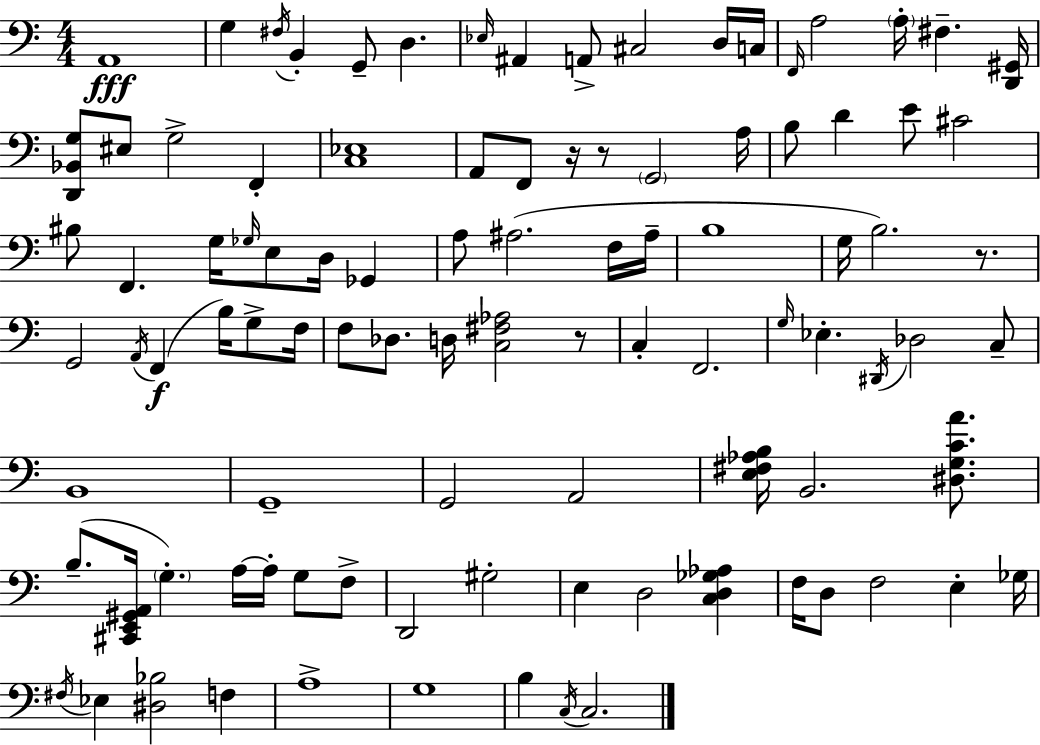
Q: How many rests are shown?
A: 4